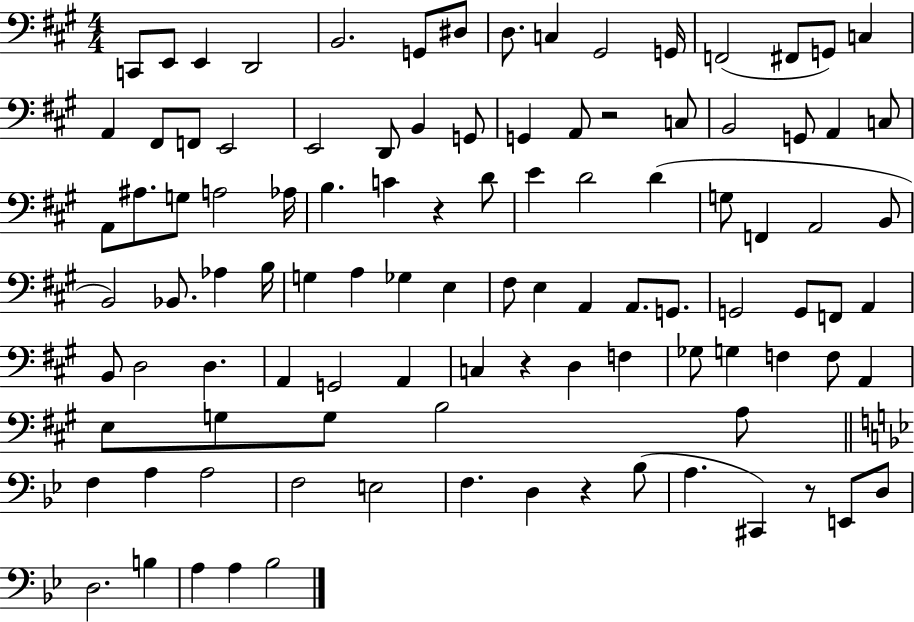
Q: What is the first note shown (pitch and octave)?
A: C2